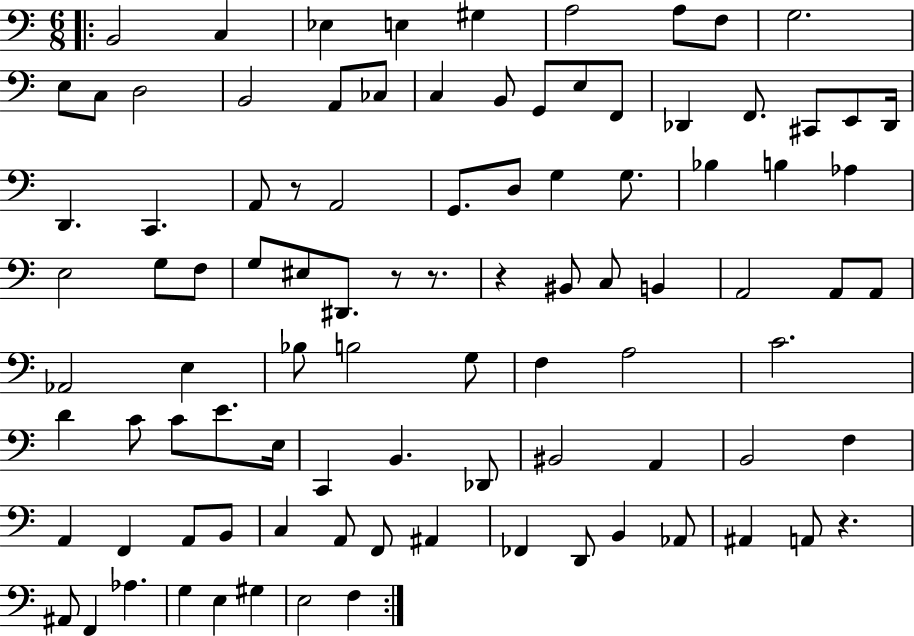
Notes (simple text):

B2/h C3/q Eb3/q E3/q G#3/q A3/h A3/e F3/e G3/h. E3/e C3/e D3/h B2/h A2/e Cb3/e C3/q B2/e G2/e E3/e F2/e Db2/q F2/e. C#2/e E2/e Db2/s D2/q. C2/q. A2/e R/e A2/h G2/e. D3/e G3/q G3/e. Bb3/q B3/q Ab3/q E3/h G3/e F3/e G3/e E#3/e D#2/e. R/e R/e. R/q B#2/e C3/e B2/q A2/h A2/e A2/e Ab2/h E3/q Bb3/e B3/h G3/e F3/q A3/h C4/h. D4/q C4/e C4/e E4/e. E3/s C2/q B2/q. Db2/e B#2/h A2/q B2/h F3/q A2/q F2/q A2/e B2/e C3/q A2/e F2/e A#2/q Fb2/q D2/e B2/q Ab2/e A#2/q A2/e R/q. A#2/e F2/q Ab3/q. G3/q E3/q G#3/q E3/h F3/q